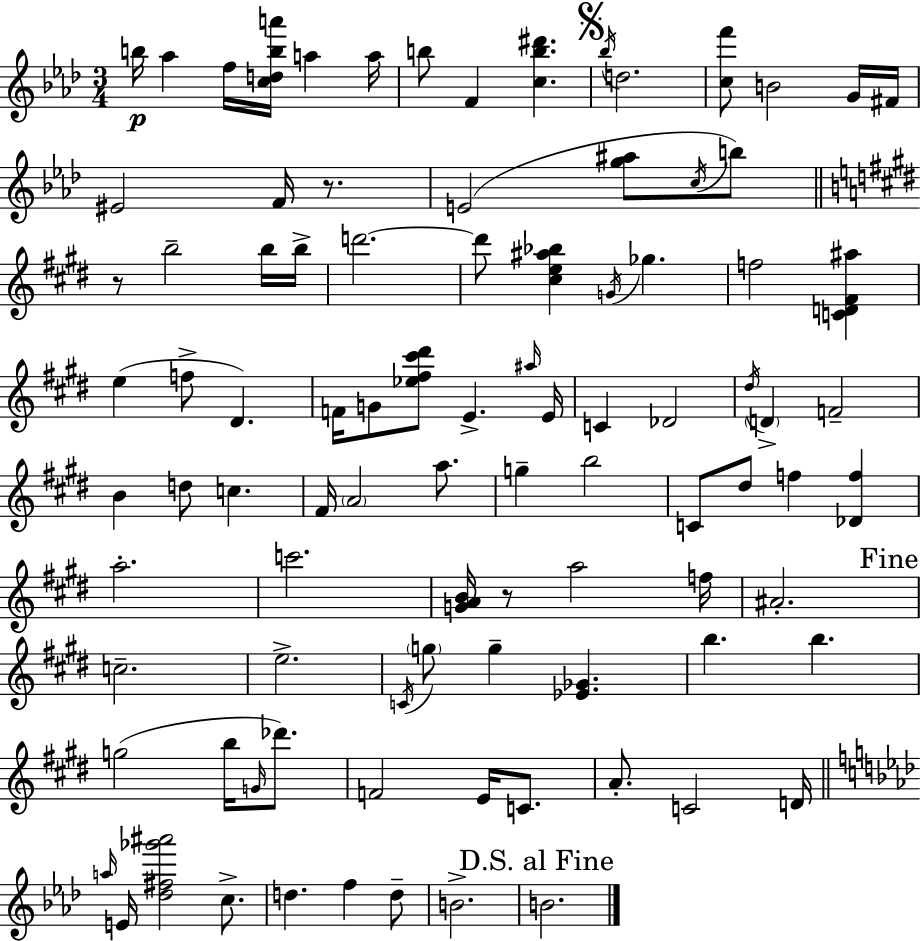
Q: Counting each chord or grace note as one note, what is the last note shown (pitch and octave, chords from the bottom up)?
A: B4